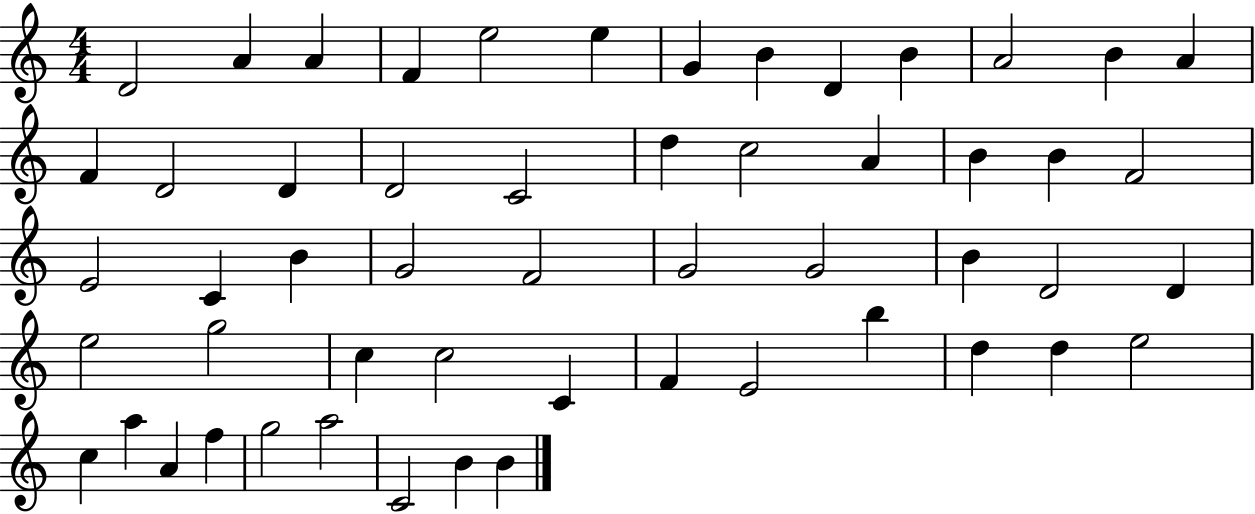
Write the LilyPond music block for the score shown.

{
  \clef treble
  \numericTimeSignature
  \time 4/4
  \key c \major
  d'2 a'4 a'4 | f'4 e''2 e''4 | g'4 b'4 d'4 b'4 | a'2 b'4 a'4 | \break f'4 d'2 d'4 | d'2 c'2 | d''4 c''2 a'4 | b'4 b'4 f'2 | \break e'2 c'4 b'4 | g'2 f'2 | g'2 g'2 | b'4 d'2 d'4 | \break e''2 g''2 | c''4 c''2 c'4 | f'4 e'2 b''4 | d''4 d''4 e''2 | \break c''4 a''4 a'4 f''4 | g''2 a''2 | c'2 b'4 b'4 | \bar "|."
}